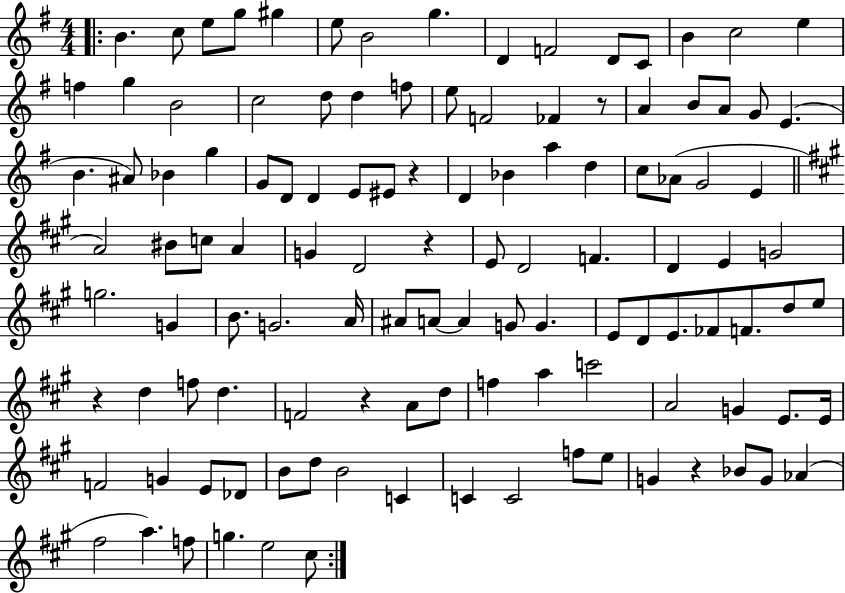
{
  \clef treble
  \numericTimeSignature
  \time 4/4
  \key g \major
  \repeat volta 2 { \bar ".|:" b'4. c''8 e''8 g''8 gis''4 | e''8 b'2 g''4. | d'4 f'2 d'8 c'8 | b'4 c''2 e''4 | \break f''4 g''4 b'2 | c''2 d''8 d''4 f''8 | e''8 f'2 fes'4 r8 | a'4 b'8 a'8 g'8 e'4.( | \break b'4. ais'8) bes'4 g''4 | g'8 d'8 d'4 e'8 eis'8 r4 | d'4 bes'4 a''4 d''4 | c''8 aes'8( g'2 e'4 | \break \bar "||" \break \key a \major a'2) bis'8 c''8 a'4 | g'4 d'2 r4 | e'8 d'2 f'4. | d'4 e'4 g'2 | \break g''2. g'4 | b'8. g'2. a'16 | ais'8 a'8~ a'4 g'8 g'4. | e'8 d'8 e'8. fes'8 f'8. d''8 e''8 | \break r4 d''4 f''8 d''4. | f'2 r4 a'8 d''8 | f''4 a''4 c'''2 | a'2 g'4 e'8. e'16 | \break f'2 g'4 e'8 des'8 | b'8 d''8 b'2 c'4 | c'4 c'2 f''8 e''8 | g'4 r4 bes'8 g'8 aes'4( | \break fis''2 a''4.) f''8 | g''4. e''2 cis''8 | }
}